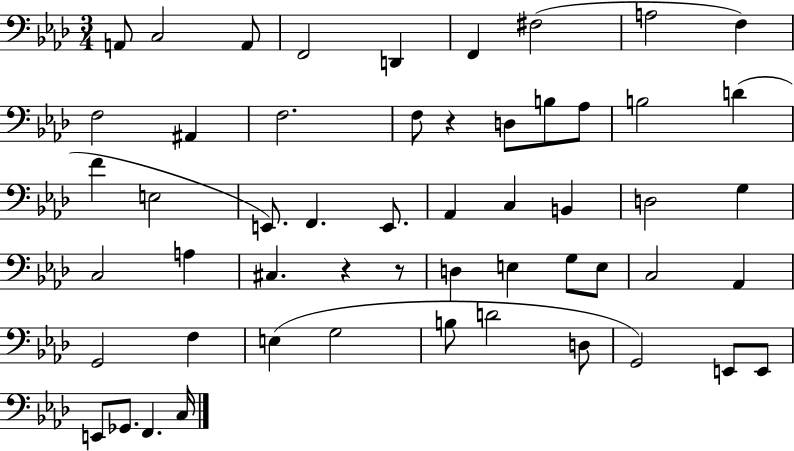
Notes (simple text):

A2/e C3/h A2/e F2/h D2/q F2/q F#3/h A3/h F3/q F3/h A#2/q F3/h. F3/e R/q D3/e B3/e Ab3/e B3/h D4/q F4/q E3/h E2/e. F2/q. E2/e. Ab2/q C3/q B2/q D3/h G3/q C3/h A3/q C#3/q. R/q R/e D3/q E3/q G3/e E3/e C3/h Ab2/q G2/h F3/q E3/q G3/h B3/e D4/h D3/e G2/h E2/e E2/e E2/e Gb2/e. F2/q. C3/s